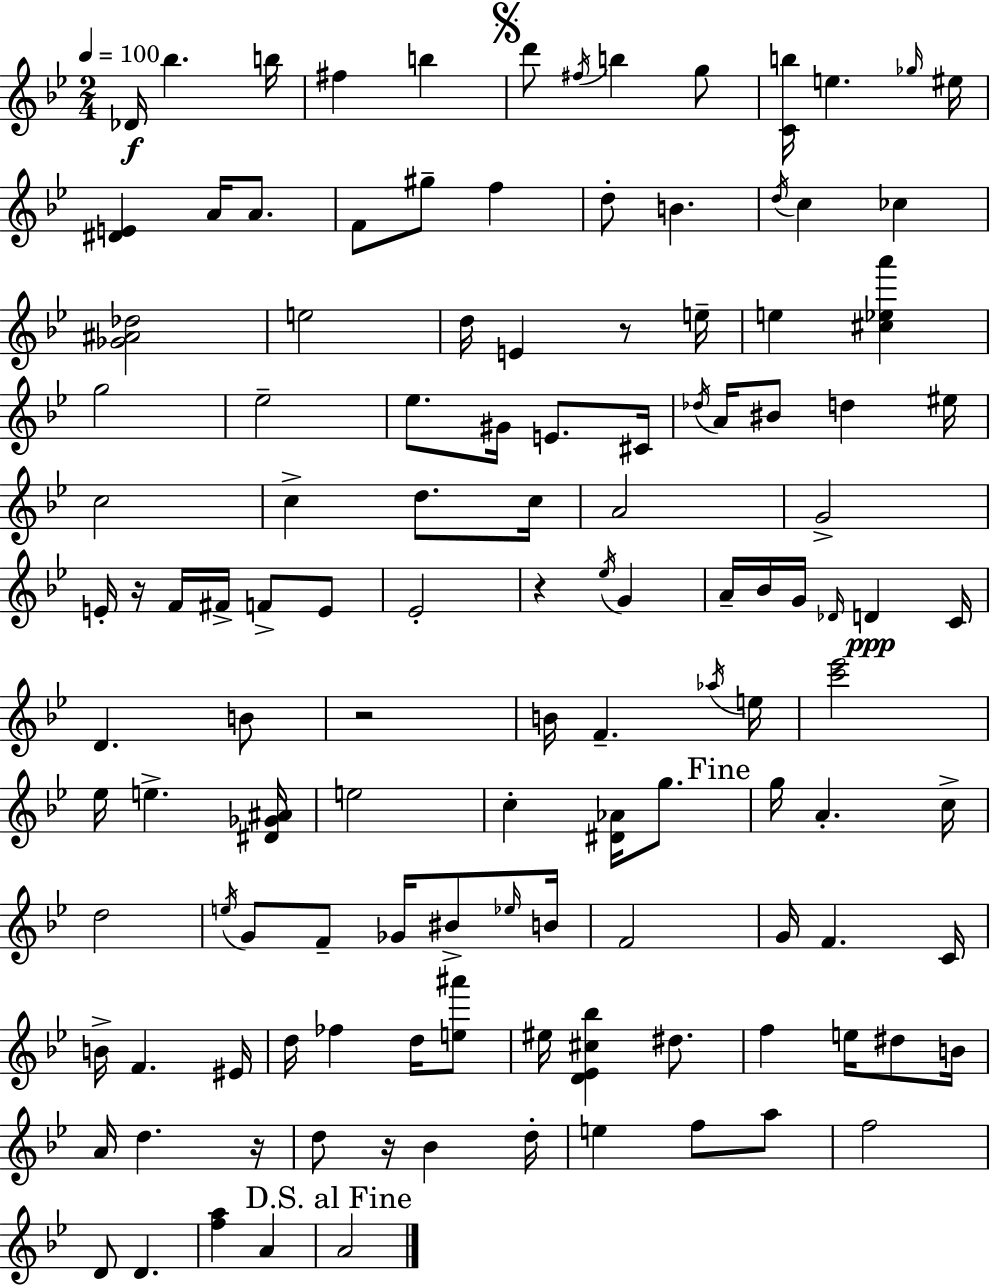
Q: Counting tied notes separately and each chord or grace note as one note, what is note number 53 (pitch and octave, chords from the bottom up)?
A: E4